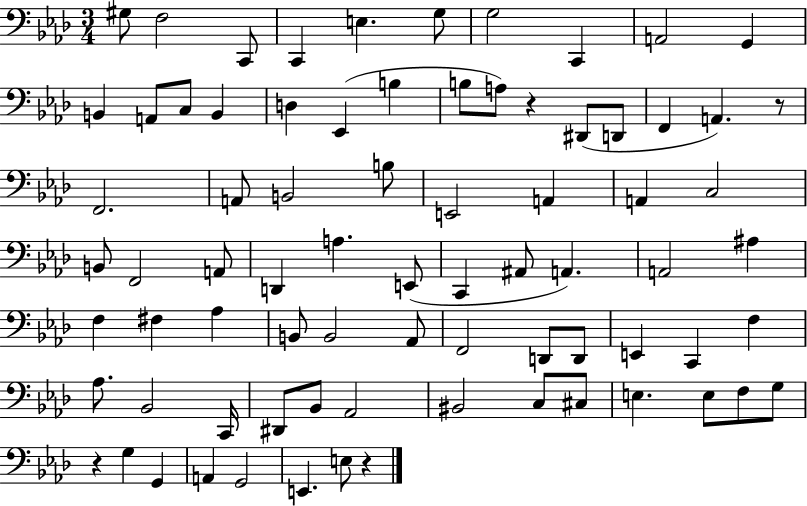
X:1
T:
M:3/4
L:1/8
K:Ab clef=bass
^G, F,4 C,, | C,,2 =E,3 G, | G,4 C,,2 | =A,,4 G,,2 |
=B,,2 =A,, C, =B,,2 | =D,2 (E,,2 =B,2 | =B, =A,) z2 (^D,, =D,, | F,,2 =A,,3) z |
F,,6 | =A,, =B,,4 =B, | =E,,4 =A,,2 | =A,,2 C,4 |
=B,, F,,4 =A,, | =D,,2 =A,3 (=E,, | C,,2 ^A,, =A,,3) | =A,,4 ^A,2 |
F,2 ^F,2 A,2 | =B,, =B,,4 A,, | F,,4 =D,, =D,, | =E,,2 C,,2 F,2 |
A,3/2 B,,4 C,,/2 | ^D,, B,, A,,4 | ^B,,4 C, ^C, | =E,3 =E, F, G, |
z2 G,2 G,,2 | =A,,2 G,,4 | =E,,3 =E, z2 |]